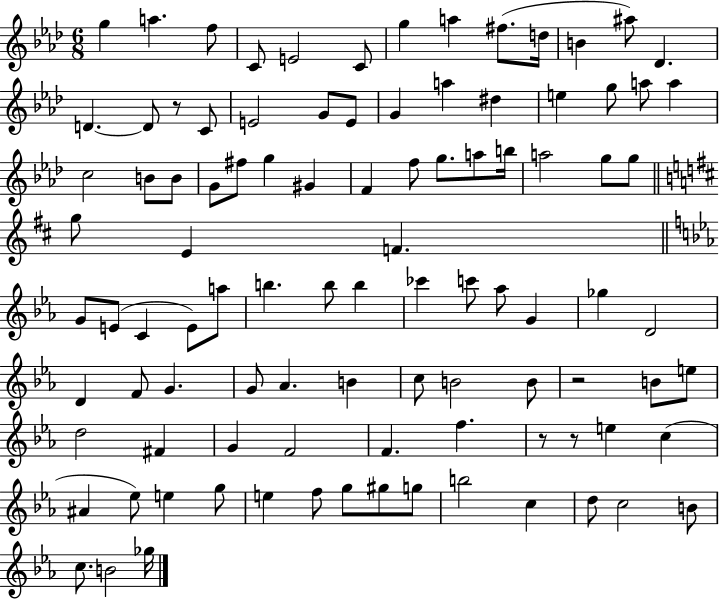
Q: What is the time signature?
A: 6/8